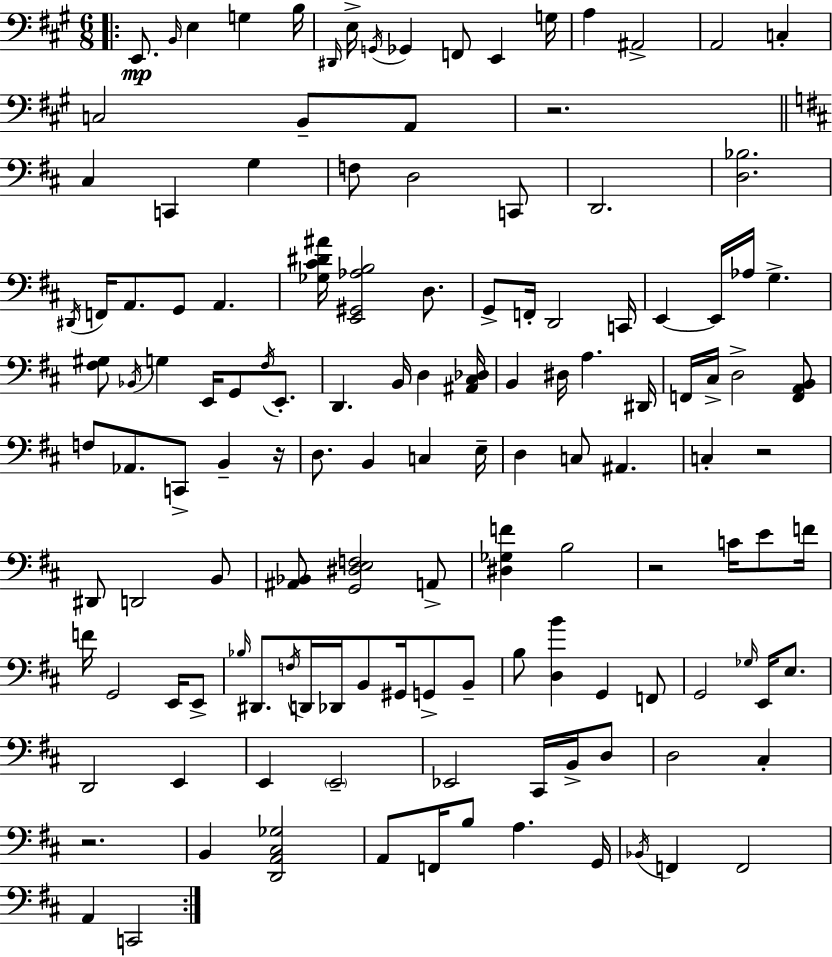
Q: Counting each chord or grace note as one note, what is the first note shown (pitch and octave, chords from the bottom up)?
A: E2